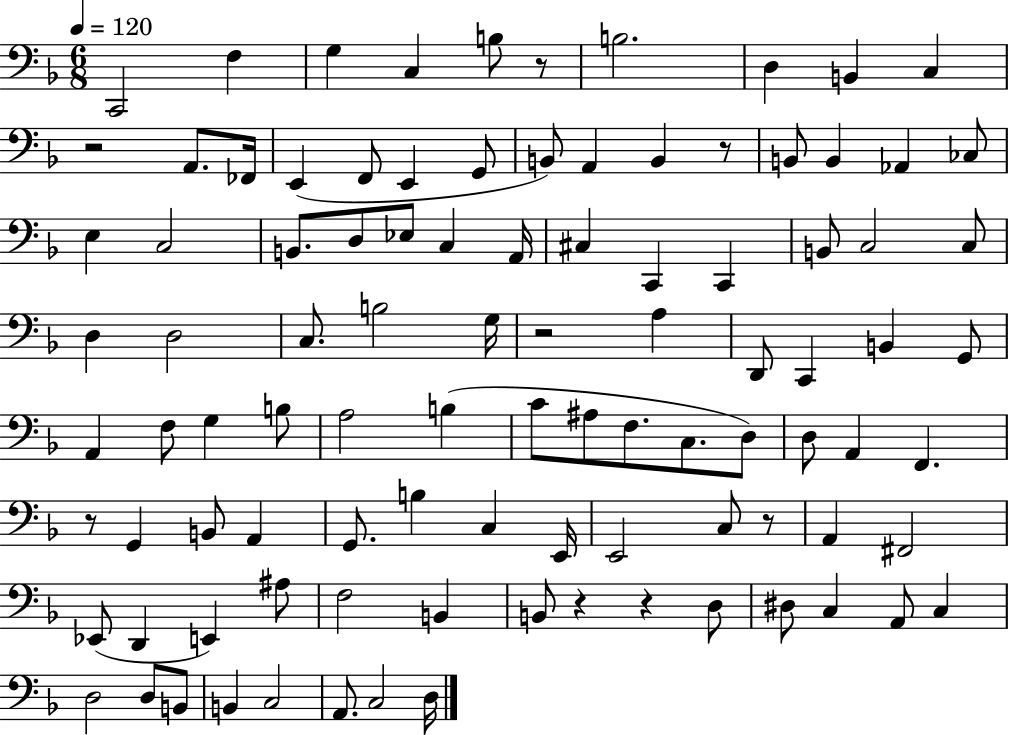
{
  \clef bass
  \numericTimeSignature
  \time 6/8
  \key f \major
  \tempo 4 = 120
  c,2 f4 | g4 c4 b8 r8 | b2. | d4 b,4 c4 | \break r2 a,8. fes,16 | e,4( f,8 e,4 g,8 | b,8) a,4 b,4 r8 | b,8 b,4 aes,4 ces8 | \break e4 c2 | b,8. d8 ees8 c4 a,16 | cis4 c,4 c,4 | b,8 c2 c8 | \break d4 d2 | c8. b2 g16 | r2 a4 | d,8 c,4 b,4 g,8 | \break a,4 f8 g4 b8 | a2 b4( | c'8 ais8 f8. c8. d8) | d8 a,4 f,4. | \break r8 g,4 b,8 a,4 | g,8. b4 c4 e,16 | e,2 c8 r8 | a,4 fis,2 | \break ees,8( d,4 e,4) ais8 | f2 b,4 | b,8 r4 r4 d8 | dis8 c4 a,8 c4 | \break d2 d8 b,8 | b,4 c2 | a,8. c2 d16 | \bar "|."
}